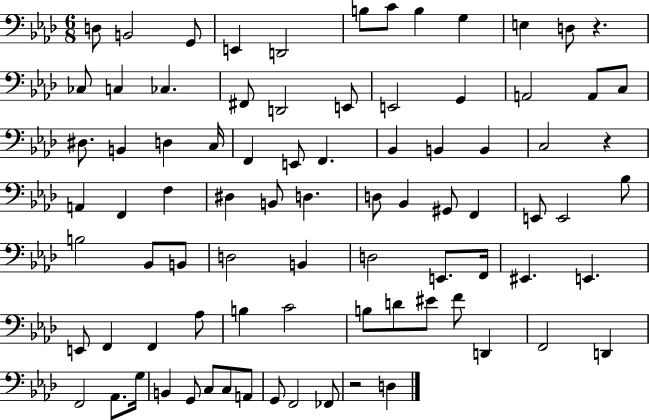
D3/e B2/h G2/e E2/q D2/h B3/e C4/e B3/q G3/q E3/q D3/e R/q. Cb3/e C3/q Cb3/q. F#2/e D2/h E2/e E2/h G2/q A2/h A2/e C3/e D#3/e. B2/q D3/q C3/s F2/q E2/e F2/q. Bb2/q B2/q B2/q C3/h R/q A2/q F2/q F3/q D#3/q B2/e D3/q. D3/e Bb2/q G#2/e F2/q E2/e E2/h Bb3/e B3/h Bb2/e B2/e D3/h B2/q D3/h E2/e. F2/s E#2/q. E2/q. E2/e F2/q F2/q Ab3/e B3/q C4/h B3/e D4/e E#4/e F4/e D2/q F2/h D2/q F2/h Ab2/e. G3/s B2/q G2/e C3/e C3/e A2/e G2/e F2/h Fb2/e R/h D3/q